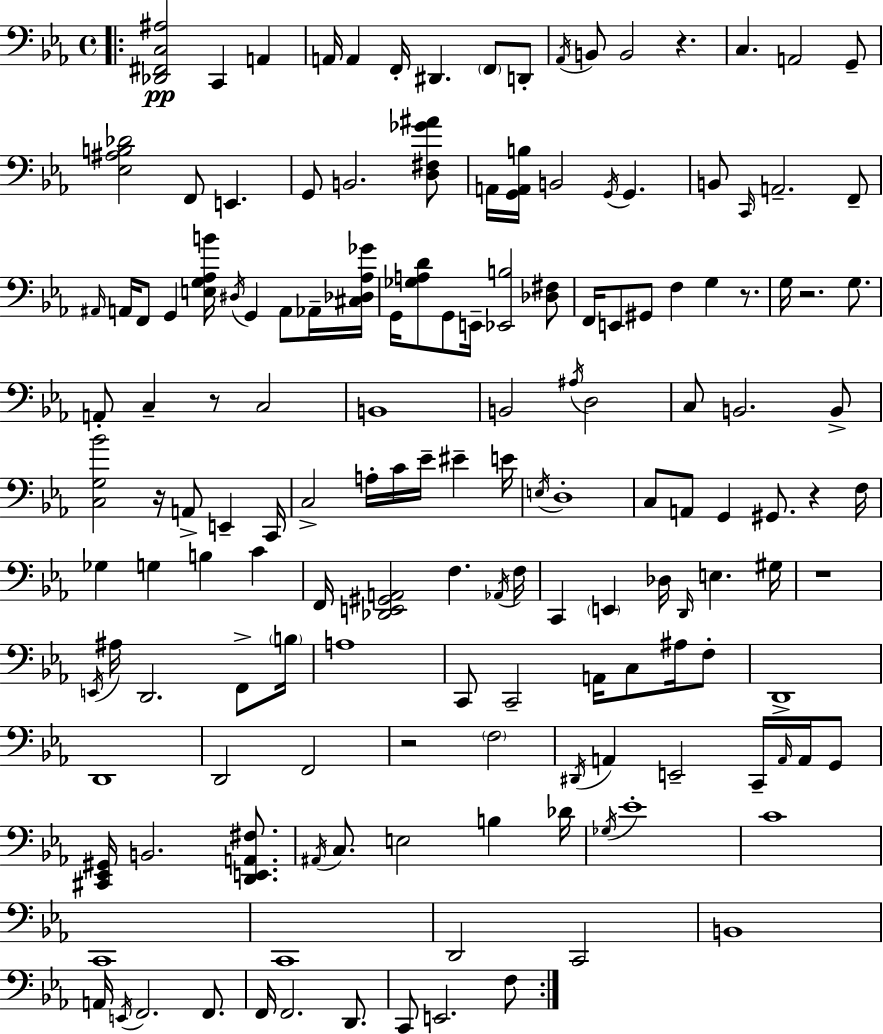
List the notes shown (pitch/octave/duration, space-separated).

[Db2,F#2,C3,A#3]/h C2/q A2/q A2/s A2/q F2/s D#2/q. F2/e D2/e {Ab2/s} B2/e B2/h R/q. C3/q. A2/h G2/e [Eb3,A#3,B3,Db4]/h F2/e E2/q. G2/e B2/h. [D3,F#3,Gb4,A#4]/e A2/s [G2,A2,B3]/s B2/h {G2/s} G2/q. B2/e {C2/s} A2/h. F2/e {A#2/s} A2/s F2/e G2/q [E3,G3,Ab3,B4]/s {D#3/s} G2/q A2/e Ab2/s [C#3,Db3,Ab3,Gb4]/s G2/s [Gb3,A3,D4]/e G2/e E2/s [Eb2,B3]/h [Db3,F#3]/e F2/s E2/e G#2/e F3/q G3/q R/e. G3/s R/h. G3/e. A2/e C3/q R/e C3/h B2/w B2/h {A#3/s} D3/h C3/e B2/h. B2/e [C3,G3,Bb4]/h R/s A2/e E2/q C2/s C3/h A3/s C4/s Eb4/s E#4/q E4/s {E3/s} D3/w C3/e A2/e G2/q G#2/e. R/q F3/s Gb3/q G3/q B3/q C4/q F2/s [Db2,E2,G#2,A2]/h F3/q. {Ab2/s} F3/s C2/q E2/q Db3/s {D2/s} E3/q. G#3/s R/w {E2/s} A#3/s D2/h. F2/e B3/s A3/w C2/e C2/h A2/s C3/e A#3/s F3/e D2/w D2/w D2/h F2/h R/h F3/h {D#2/s} A2/q E2/h C2/s {A2/s} A2/s G2/e [C#2,Eb2,G#2]/s B2/h. [D2,E2,A2,F#3]/e. {A#2/s} C3/e. E3/h B3/q Db4/s {Gb3/s} Eb4/w C4/w C2/w C2/w D2/h C2/h B2/w A2/s {E2/s} F2/h. F2/e. F2/s F2/h. D2/e. C2/e E2/h. F3/e